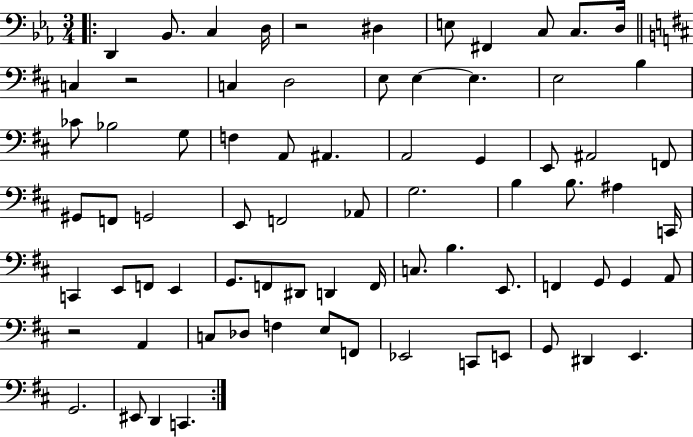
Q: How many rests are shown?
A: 3